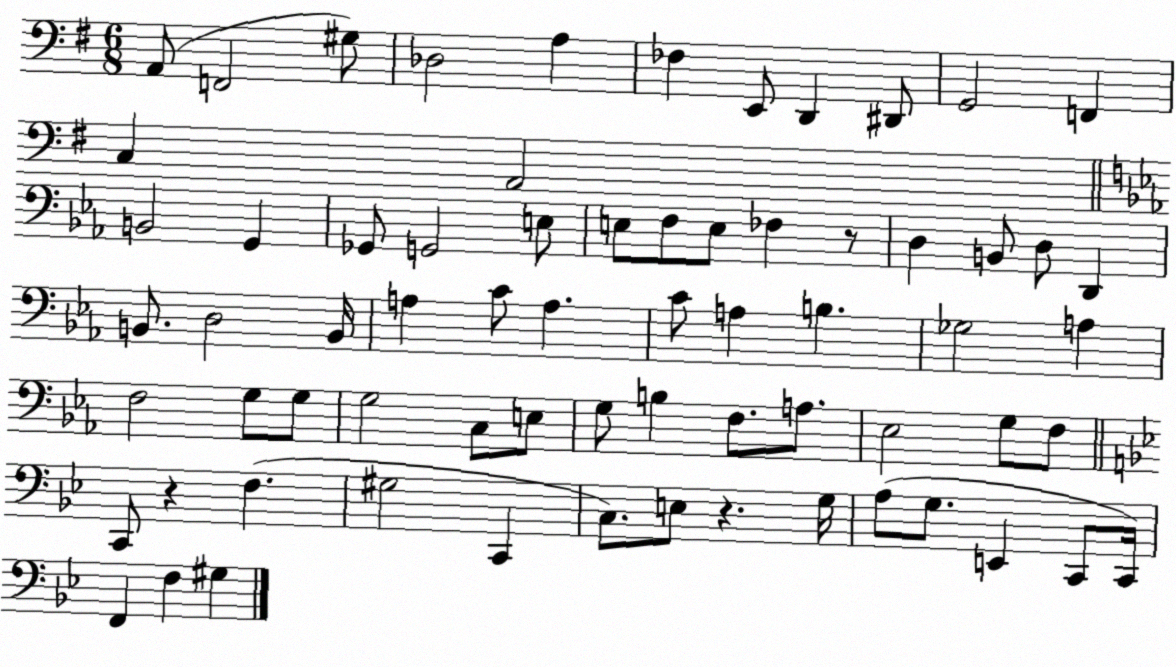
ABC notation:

X:1
T:
M:6/8
L:1/8
K:G clef=bass
(A,, =F,,4 ^G,) | _D,4 A,2 | _F,2 E,, D,,2 ^D,, | G,,4 =F,,2 |
C,2 A,,4 ||
K:Cm clef=bass
=B,,4 G,,2 | _G,, =G,,4 =E, | =E, F, =E, _F,2 z | D,2 =B,, D, D,,2 |
=B,,3/2 D,4 =B,,/2 | =A,2 C =A,3 | C =A,2 =B,3 | _G,4 =A,2 |
F,4 G, G, | G,4 C, =E, | G, =B,2 F,3/2 =A,3/2 | E,4 G, F, ||
K:Gm clef=bass
C,, z2 (F,3 | ^G,4 C,,2 | C,3/2) =E, z3 G,/2 | (A, G,3/2 =E,,2 C,, C,,/2) |
F,,2 F,2 ^G,2 |]